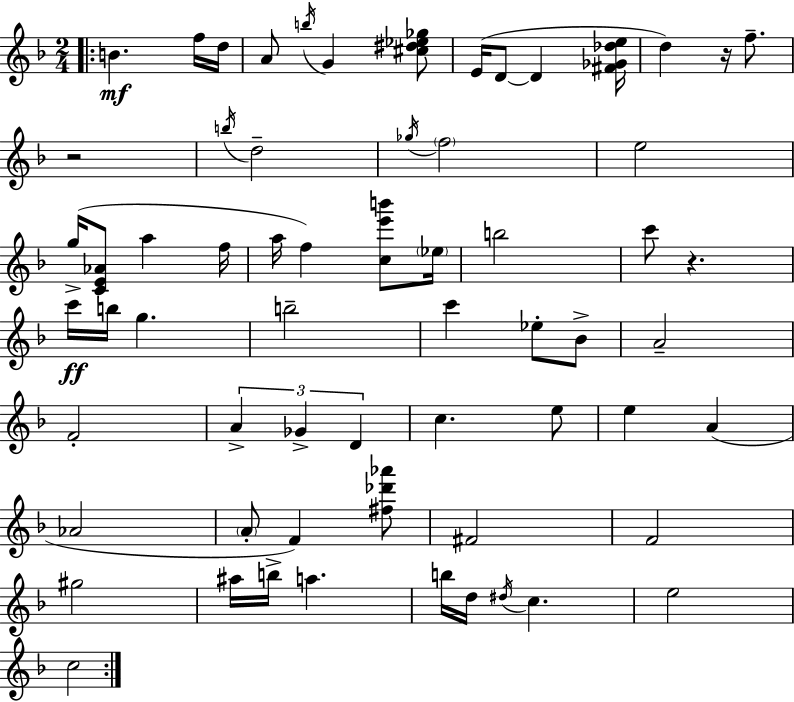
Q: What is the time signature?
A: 2/4